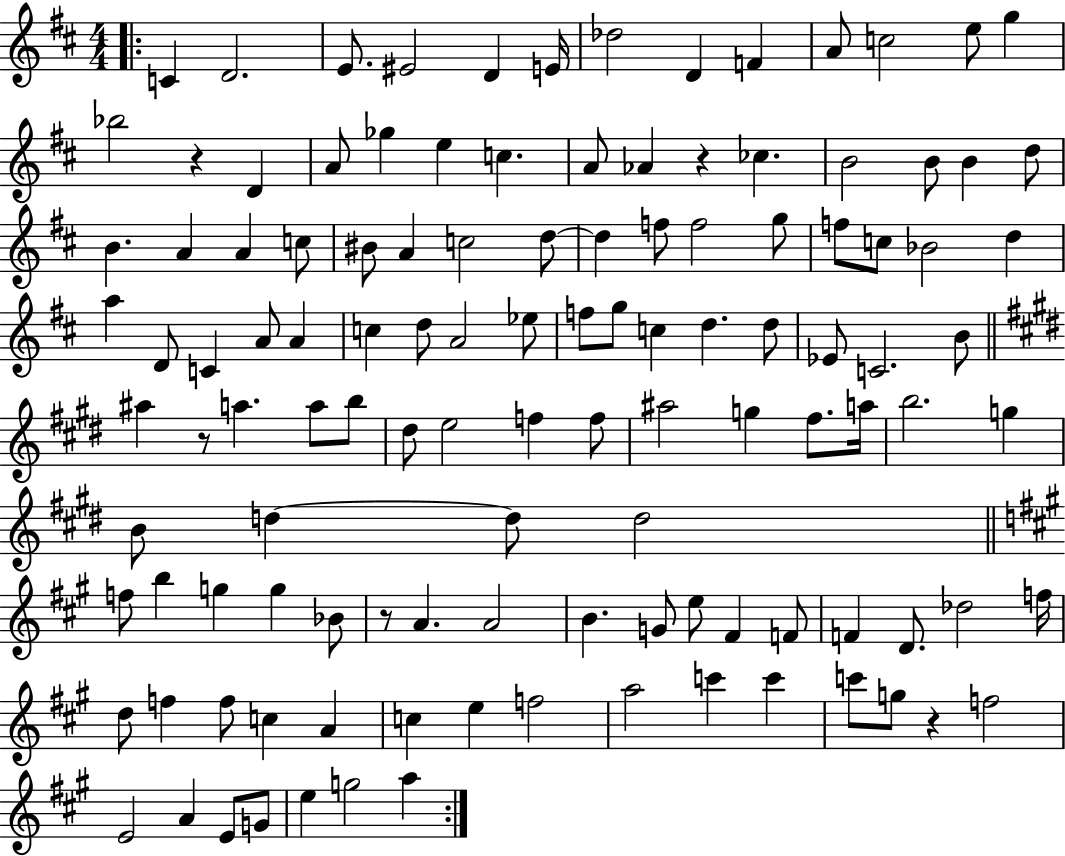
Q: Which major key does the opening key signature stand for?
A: D major